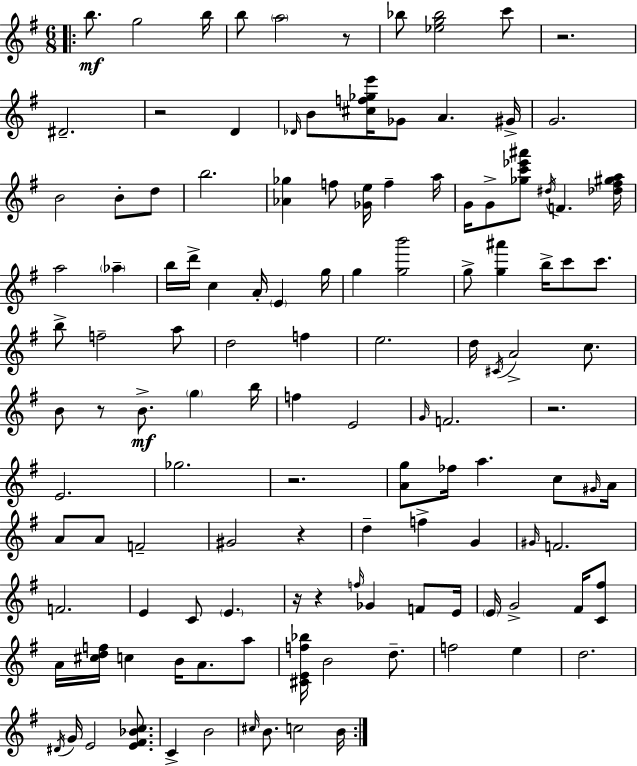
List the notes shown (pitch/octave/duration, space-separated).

B5/e. G5/h B5/s B5/e A5/h R/e Bb5/e [Eb5,G5,Bb5]/h C6/e R/h. D#4/h. R/h D4/q {Db4/s} B4/e [C#5,F5,Gb5,E6]/s Gb4/e A4/q. G#4/s G4/h. B4/h B4/e D5/e B5/h. [Ab4,Gb5]/q F5/e [Gb4,E5]/s F5/q A5/s G4/s G4/e [Gb5,C6,Eb6,A#6]/e {D#5/s} F4/q. [Db5,F#5,G#5,A5]/s A5/h Ab5/q B5/s D6/s C5/q A4/s E4/q G5/s G5/q [G5,B6]/h G5/e [G5,A#6]/q B5/s C6/e C6/e. B5/e F5/h A5/e D5/h F5/q E5/h. D5/s {C#4/s} A4/h C5/e. B4/e R/e B4/e. G5/q B5/s F5/q E4/h {G4/s} F4/h. R/h. E4/h. Gb5/h. R/h. [A4,G5]/e Fb5/s A5/q. C5/e {G#4/s} A4/s A4/e A4/e F4/h G#4/h R/q D5/q F5/q G4/q {G#4/s} F4/h. F4/h. E4/q C4/e E4/q. R/s R/q {F5/s} Gb4/q F4/e E4/s E4/s G4/h F#4/s [C4,F#5]/e A4/s [C#5,D5,F5]/s C5/q B4/s A4/e. A5/e [C#4,E4,F5,Bb5]/s B4/h D5/e. F5/h E5/q D5/h. {D#4/s} G4/s E4/h [E4,F#4,Bb4,C5]/e. C4/q B4/h {C#5/s} B4/e. C5/h B4/s